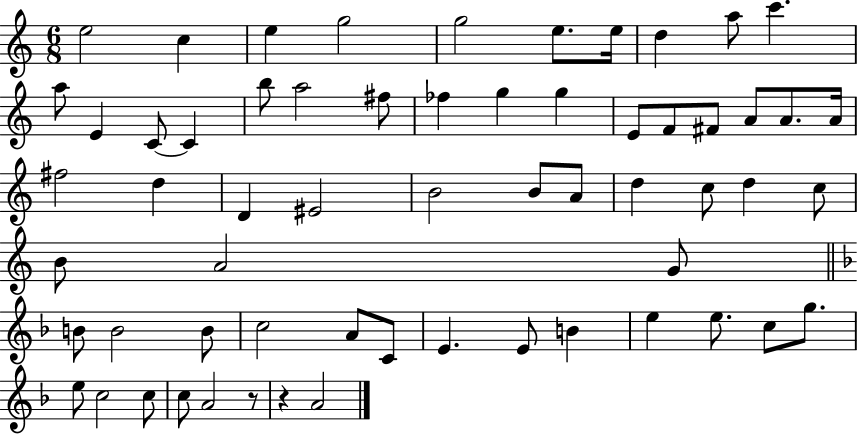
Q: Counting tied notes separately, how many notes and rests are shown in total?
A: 61